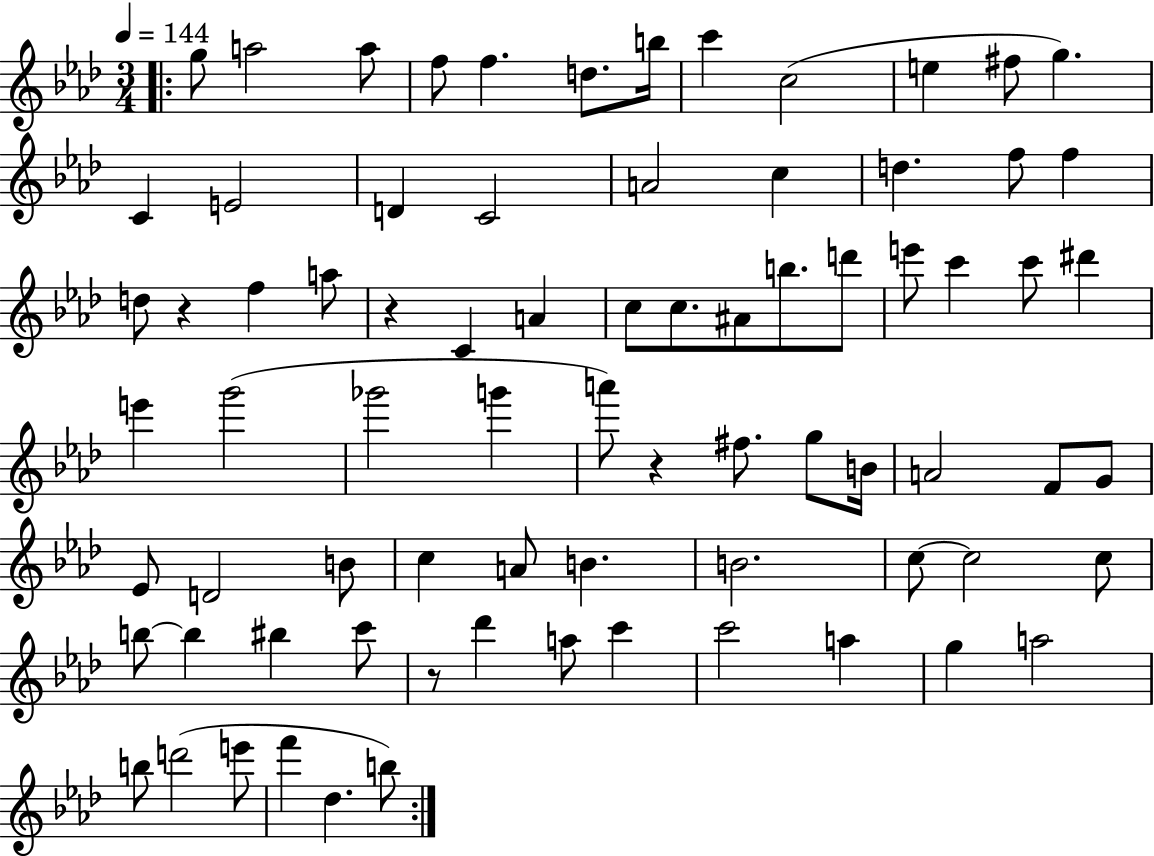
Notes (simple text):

G5/e A5/h A5/e F5/e F5/q. D5/e. B5/s C6/q C5/h E5/q F#5/e G5/q. C4/q E4/h D4/q C4/h A4/h C5/q D5/q. F5/e F5/q D5/e R/q F5/q A5/e R/q C4/q A4/q C5/e C5/e. A#4/e B5/e. D6/e E6/e C6/q C6/e D#6/q E6/q G6/h Gb6/h G6/q A6/e R/q F#5/e. G5/e B4/s A4/h F4/e G4/e Eb4/e D4/h B4/e C5/q A4/e B4/q. B4/h. C5/e C5/h C5/e B5/e B5/q B#5/q C6/e R/e Db6/q A5/e C6/q C6/h A5/q G5/q A5/h B5/e D6/h E6/e F6/q Db5/q. B5/e